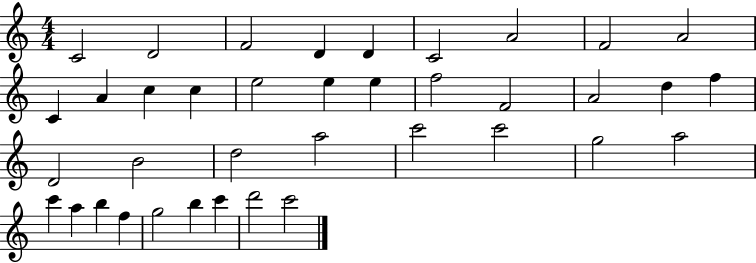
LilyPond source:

{
  \clef treble
  \numericTimeSignature
  \time 4/4
  \key c \major
  c'2 d'2 | f'2 d'4 d'4 | c'2 a'2 | f'2 a'2 | \break c'4 a'4 c''4 c''4 | e''2 e''4 e''4 | f''2 f'2 | a'2 d''4 f''4 | \break d'2 b'2 | d''2 a''2 | c'''2 c'''2 | g''2 a''2 | \break c'''4 a''4 b''4 f''4 | g''2 b''4 c'''4 | d'''2 c'''2 | \bar "|."
}